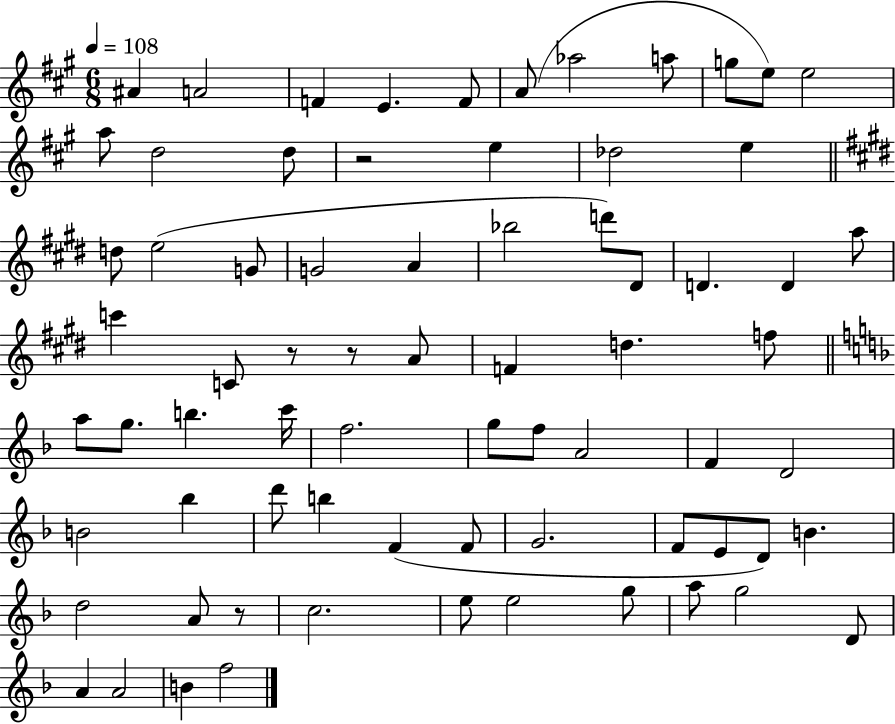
{
  \clef treble
  \numericTimeSignature
  \time 6/8
  \key a \major
  \tempo 4 = 108
  ais'4 a'2 | f'4 e'4. f'8 | a'8( aes''2 a''8 | g''8 e''8) e''2 | \break a''8 d''2 d''8 | r2 e''4 | des''2 e''4 | \bar "||" \break \key e \major d''8 e''2( g'8 | g'2 a'4 | bes''2 d'''8) dis'8 | d'4. d'4 a''8 | \break c'''4 c'8 r8 r8 a'8 | f'4 d''4. f''8 | \bar "||" \break \key d \minor a''8 g''8. b''4. c'''16 | f''2. | g''8 f''8 a'2 | f'4 d'2 | \break b'2 bes''4 | d'''8 b''4 f'4( f'8 | g'2. | f'8 e'8 d'8) b'4. | \break d''2 a'8 r8 | c''2. | e''8 e''2 g''8 | a''8 g''2 d'8 | \break a'4 a'2 | b'4 f''2 | \bar "|."
}